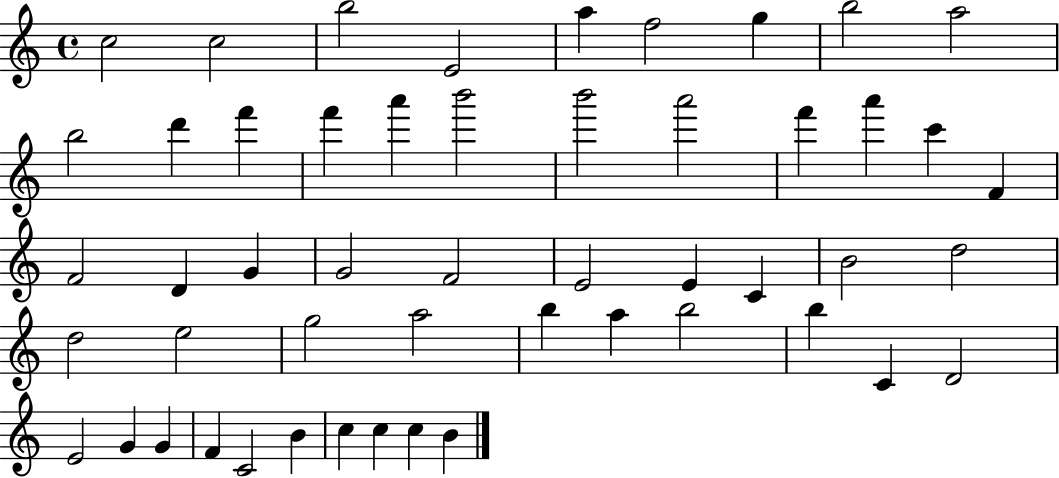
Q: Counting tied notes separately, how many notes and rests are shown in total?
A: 51